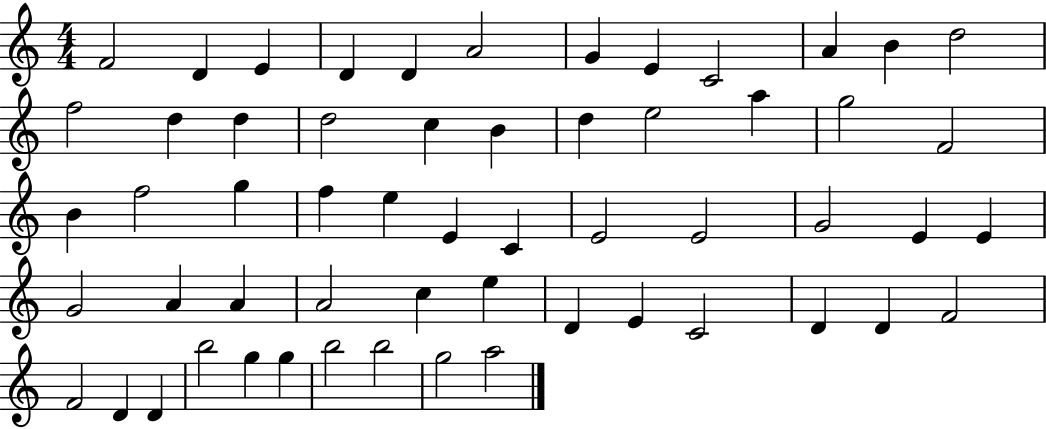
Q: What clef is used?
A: treble